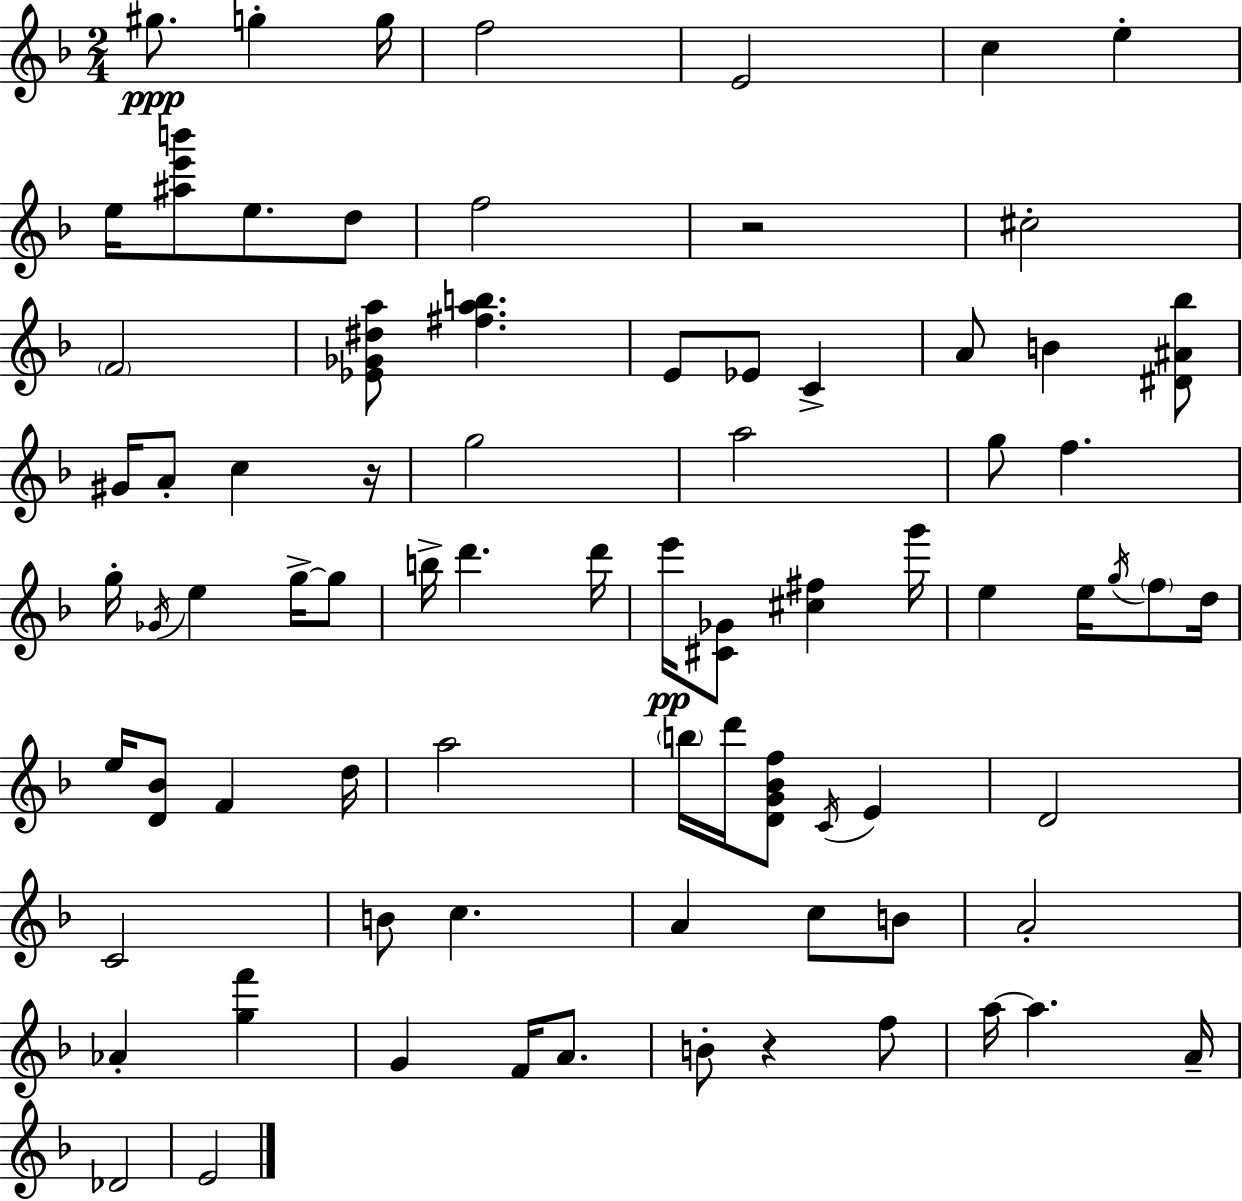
X:1
T:
M:2/4
L:1/8
K:F
!ppp!^g3/2 .=g2 =g/2 | f4 | E4 | c2 .e2 |
e/2 [^ae'=b'] e3/2 d | f4 | z4 | .^c4 |
F4 | [_E_G^da] [^fa=b]3 | E _E !accent!C2 | A =B2 [^D^A_b] |
^G/2 .A c2 z/2 | g4 | a4 | g f3 |
.g/2 {/_G/2} e2 !accent!=g/2- =g | !accent!=b/2 d'3 d'/2 | !pp!e'/2 [^C_G] [^c^f]2 =g'/2 | e2 e/2 {/g/2} f d/2 |
e/2 [DB] F2 d/2 | a4 | =b/2 d'/2 [DG_Bf] {/C/2} E2 | D4 |
C4 | =B c3 | A2 c =B | .A4 |
._A2 [gf']2 | G2 F/2 A3/2 | .=B z2 f | a/2- a3 !tenuto!A/2 |
_D4 | E4 |]